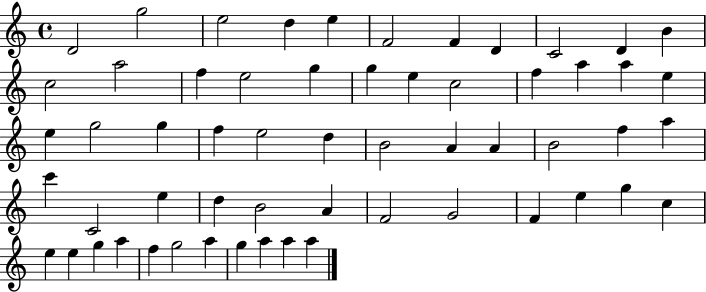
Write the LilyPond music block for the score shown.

{
  \clef treble
  \time 4/4
  \defaultTimeSignature
  \key c \major
  d'2 g''2 | e''2 d''4 e''4 | f'2 f'4 d'4 | c'2 d'4 b'4 | \break c''2 a''2 | f''4 e''2 g''4 | g''4 e''4 c''2 | f''4 a''4 a''4 e''4 | \break e''4 g''2 g''4 | f''4 e''2 d''4 | b'2 a'4 a'4 | b'2 f''4 a''4 | \break c'''4 c'2 e''4 | d''4 b'2 a'4 | f'2 g'2 | f'4 e''4 g''4 c''4 | \break e''4 e''4 g''4 a''4 | f''4 g''2 a''4 | g''4 a''4 a''4 a''4 | \bar "|."
}